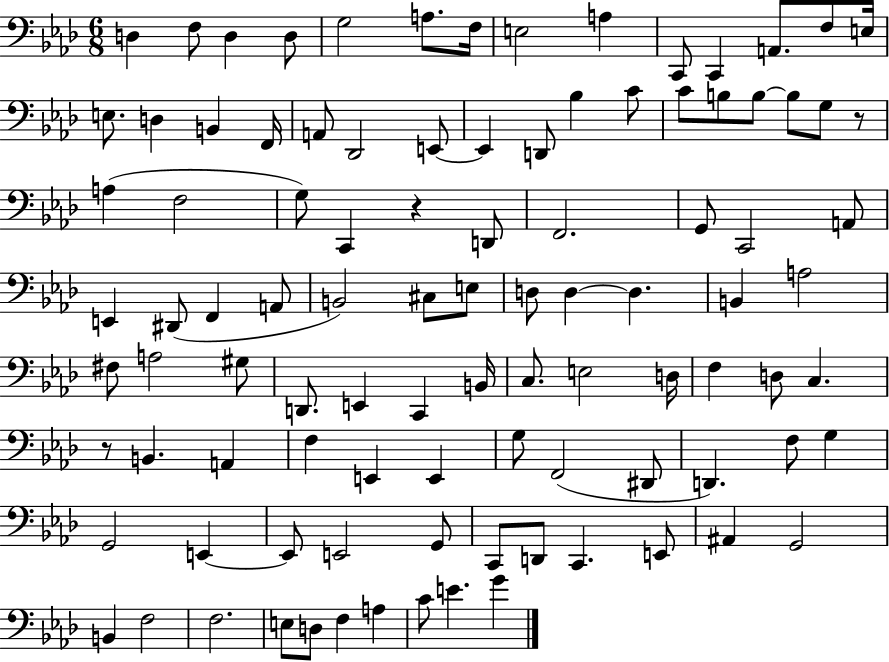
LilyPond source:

{
  \clef bass
  \numericTimeSignature
  \time 6/8
  \key aes \major
  d4 f8 d4 d8 | g2 a8. f16 | e2 a4 | c,8 c,4 a,8. f8 e16 | \break e8. d4 b,4 f,16 | a,8 des,2 e,8~ | e,4 d,8 bes4 c'8 | c'8 b8 b8~ b8 g8 r8 | \break a4( f2 | g8) c,4 r4 d,8 | f,2. | g,8 c,2 a,8 | \break e,4 dis,8( f,4 a,8 | b,2) cis8 e8 | d8 d4~ d4. | b,4 a2 | \break fis8 a2 gis8 | d,8. e,4 c,4 b,16 | c8. e2 d16 | f4 d8 c4. | \break r8 b,4. a,4 | f4 e,4 e,4 | g8 f,2( dis,8 | d,4.) f8 g4 | \break g,2 e,4~ | e,8 e,2 g,8 | c,8 d,8 c,4. e,8 | ais,4 g,2 | \break b,4 f2 | f2. | e8 d8 f4 a4 | c'8 e'4. g'4 | \break \bar "|."
}